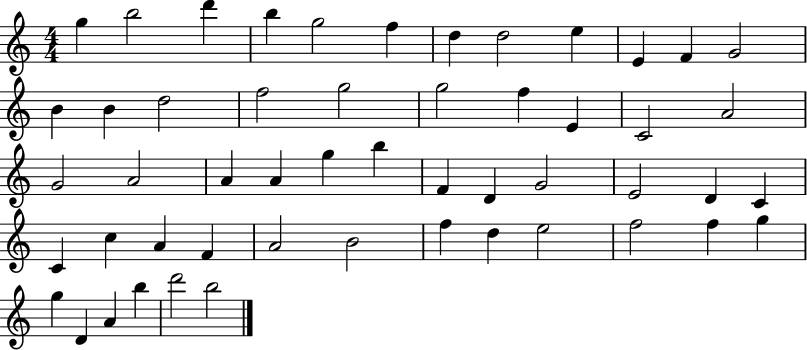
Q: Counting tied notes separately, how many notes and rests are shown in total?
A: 52